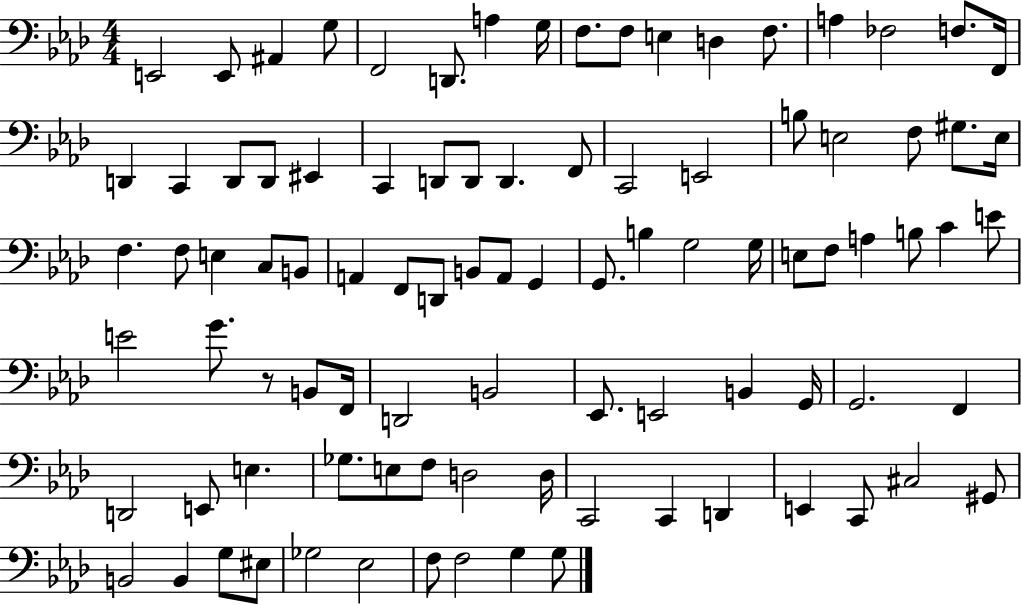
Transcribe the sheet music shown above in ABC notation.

X:1
T:
M:4/4
L:1/8
K:Ab clef=bass
=E,,4 =E,, ^A,,2 G, | F,,4 =D,,3/2 =A,2 G,/2 | F,3/2 F, =E,2 =D,2 F,3/2 | =A,2 _F,4 =F,3/2 =F,,/2 |
=D,,2 C,,2 =D,, =D,, ^E,,2 | C,,2 =D,, =D,, =D,,3 F,, | C,,4 =E,,4 | =B, =E,4 F, ^G,3/2 =E,/2 |
F,3 F, =E,2 C, =B,, | =A,,2 F,, =D,, =B,, =A,, G,,2 | G,,3/2 =B,2 G,4 G,/2 | =E, F, =A,2 =B, C2 =E |
=E4 G3/2 z =B,, F,,/2 | =D,,4 =B,,4 | E,,3/2 =E,,4 =B,,2 G,,/2 | G,,6 F,,2 |
=D,,4 =E,, =E,3 | _G,3/2 =E, F, =D,4 =D,/2 | C,,4 C,,2 =D,,2 | =E,,2 C,, ^C,4 ^G,, |
=B,,4 =B,,2 G, ^E, | _G,4 E,4 | F, F,4 G,2 G, |]